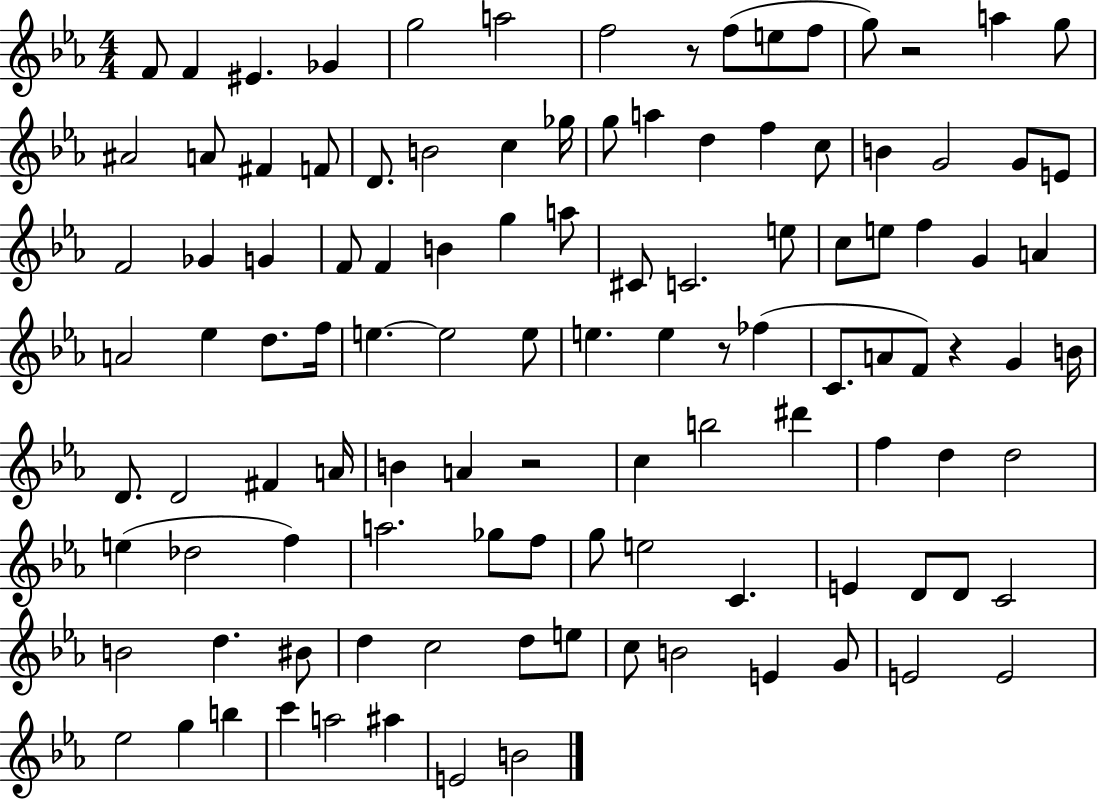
F4/e F4/q E#4/q. Gb4/q G5/h A5/h F5/h R/e F5/e E5/e F5/e G5/e R/h A5/q G5/e A#4/h A4/e F#4/q F4/e D4/e. B4/h C5/q Gb5/s G5/e A5/q D5/q F5/q C5/e B4/q G4/h G4/e E4/e F4/h Gb4/q G4/q F4/e F4/q B4/q G5/q A5/e C#4/e C4/h. E5/e C5/e E5/e F5/q G4/q A4/q A4/h Eb5/q D5/e. F5/s E5/q. E5/h E5/e E5/q. E5/q R/e Fb5/q C4/e. A4/e F4/e R/q G4/q B4/s D4/e. D4/h F#4/q A4/s B4/q A4/q R/h C5/q B5/h D#6/q F5/q D5/q D5/h E5/q Db5/h F5/q A5/h. Gb5/e F5/e G5/e E5/h C4/q. E4/q D4/e D4/e C4/h B4/h D5/q. B#4/e D5/q C5/h D5/e E5/e C5/e B4/h E4/q G4/e E4/h E4/h Eb5/h G5/q B5/q C6/q A5/h A#5/q E4/h B4/h